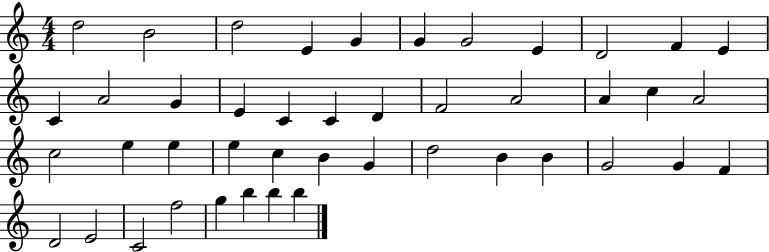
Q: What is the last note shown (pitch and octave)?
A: B5